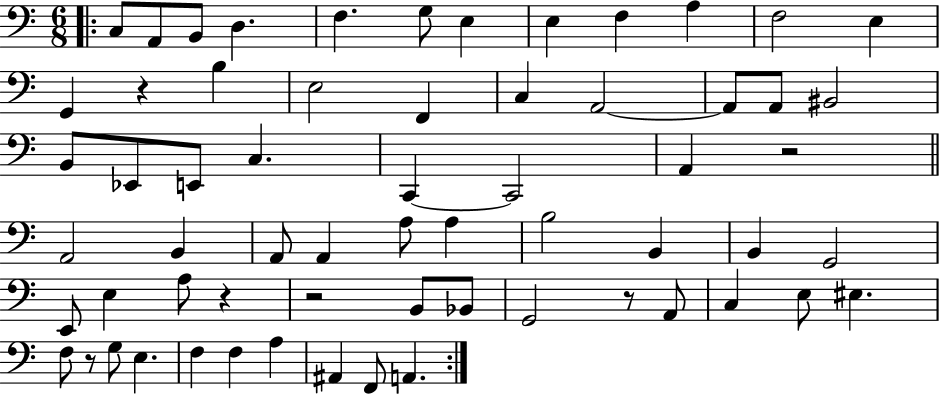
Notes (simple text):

C3/e A2/e B2/e D3/q. F3/q. G3/e E3/q E3/q F3/q A3/q F3/h E3/q G2/q R/q B3/q E3/h F2/q C3/q A2/h A2/e A2/e B#2/h B2/e Eb2/e E2/e C3/q. C2/q C2/h A2/q R/h A2/h B2/q A2/e A2/q A3/e A3/q B3/h B2/q B2/q G2/h E2/e E3/q A3/e R/q R/h B2/e Bb2/e G2/h R/e A2/e C3/q E3/e E#3/q. F3/e R/e G3/e E3/q. F3/q F3/q A3/q A#2/q F2/e A2/q.